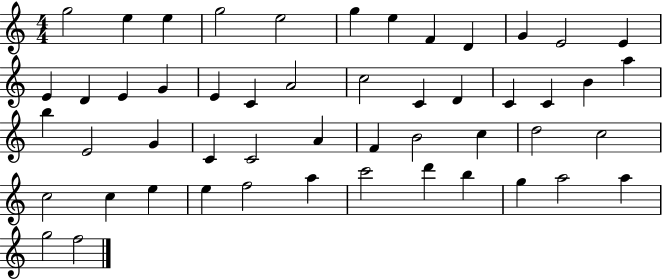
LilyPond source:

{
  \clef treble
  \numericTimeSignature
  \time 4/4
  \key c \major
  g''2 e''4 e''4 | g''2 e''2 | g''4 e''4 f'4 d'4 | g'4 e'2 e'4 | \break e'4 d'4 e'4 g'4 | e'4 c'4 a'2 | c''2 c'4 d'4 | c'4 c'4 b'4 a''4 | \break b''4 e'2 g'4 | c'4 c'2 a'4 | f'4 b'2 c''4 | d''2 c''2 | \break c''2 c''4 e''4 | e''4 f''2 a''4 | c'''2 d'''4 b''4 | g''4 a''2 a''4 | \break g''2 f''2 | \bar "|."
}